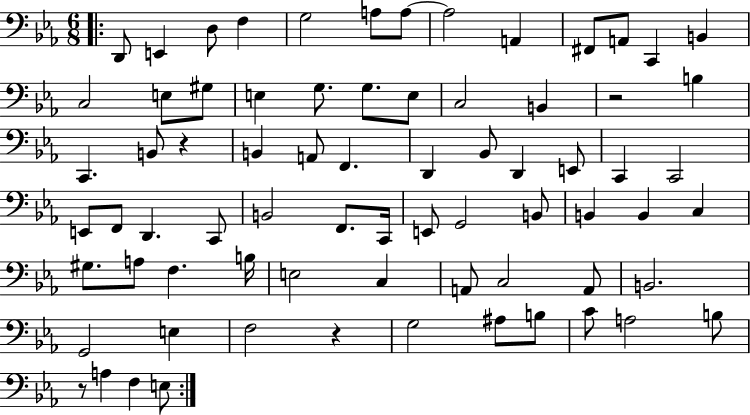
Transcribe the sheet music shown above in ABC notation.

X:1
T:
M:6/8
L:1/8
K:Eb clef=bass
|: D,, =E,,2 D, F,2 | G,4 =A, =A,- | =A,4 =A,,2 | ^F,, =A,, C,,2 =B,,2 |
C,4 =E, ^G, | =E,2 G,3/2 G,3/2 =E, | C,4 =B,,2 | z4 =B,2 |
C,,3 =B,, z2 | =B,,2 =A,, F,,3 | D,,2 B,, D,,2 =E,, | C,,2 C,,4 |
=E,, F,, D,,3 C,, | =B,,4 F,,3/2 C,,/2 | =E,, G,,4 =B,, | =B,,2 =B,,2 C,2 |
^G,3/2 =A, F,3 =B,/2 | =E,4 C,2 | =A,, C,4 =A,, | =B,,6 |
G,,4 =E,2 | F,4 z2 | G,4 ^A, =B, | C =A,4 =B, |
z =A,2 F,2 =E, :|